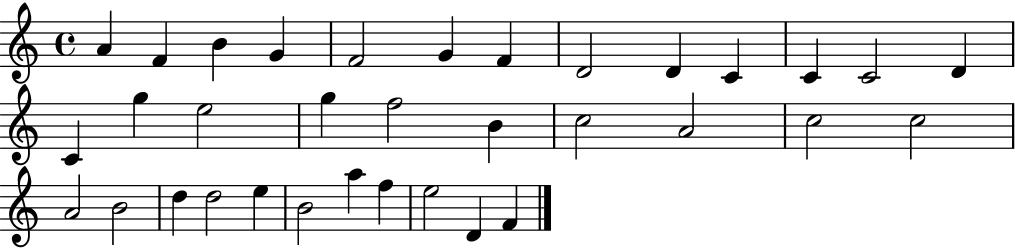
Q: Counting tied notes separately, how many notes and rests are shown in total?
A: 34